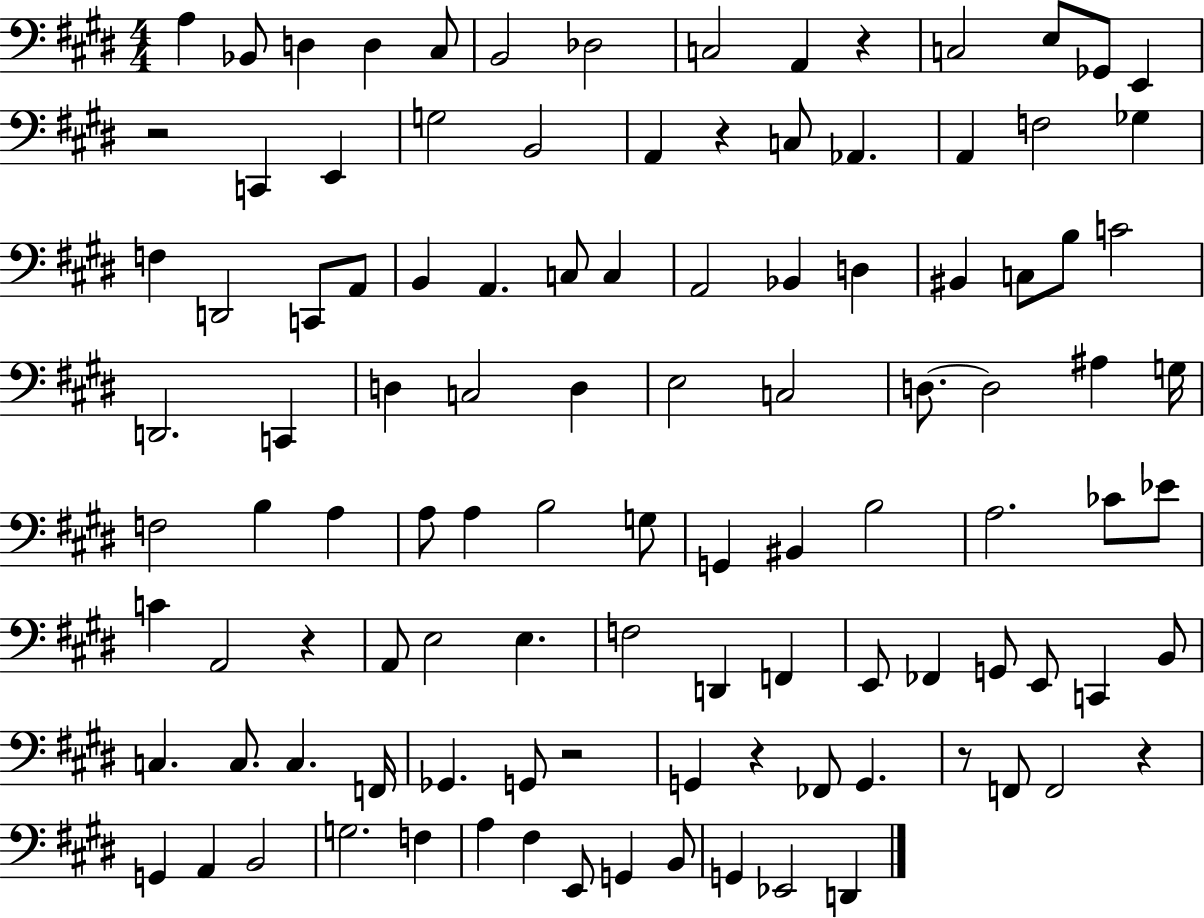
{
  \clef bass
  \numericTimeSignature
  \time 4/4
  \key e \major
  a4 bes,8 d4 d4 cis8 | b,2 des2 | c2 a,4 r4 | c2 e8 ges,8 e,4 | \break r2 c,4 e,4 | g2 b,2 | a,4 r4 c8 aes,4. | a,4 f2 ges4 | \break f4 d,2 c,8 a,8 | b,4 a,4. c8 c4 | a,2 bes,4 d4 | bis,4 c8 b8 c'2 | \break d,2. c,4 | d4 c2 d4 | e2 c2 | d8.~ d2 ais4 g16 | \break f2 b4 a4 | a8 a4 b2 g8 | g,4 bis,4 b2 | a2. ces'8 ees'8 | \break c'4 a,2 r4 | a,8 e2 e4. | f2 d,4 f,4 | e,8 fes,4 g,8 e,8 c,4 b,8 | \break c4. c8. c4. f,16 | ges,4. g,8 r2 | g,4 r4 fes,8 g,4. | r8 f,8 f,2 r4 | \break g,4 a,4 b,2 | g2. f4 | a4 fis4 e,8 g,4 b,8 | g,4 ees,2 d,4 | \break \bar "|."
}